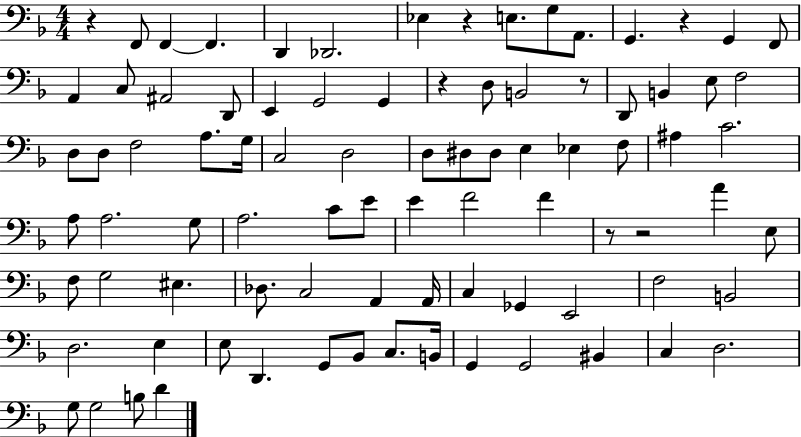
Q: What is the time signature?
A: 4/4